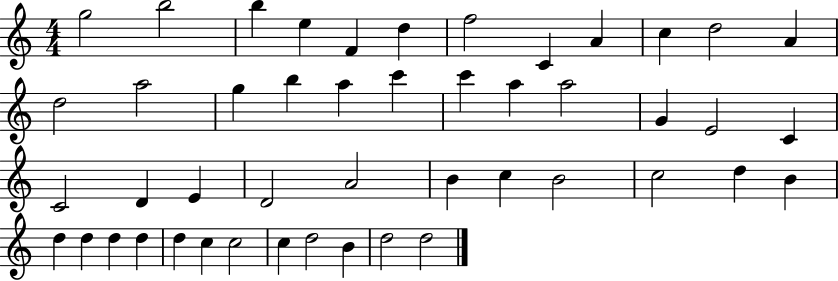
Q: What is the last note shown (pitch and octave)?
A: D5